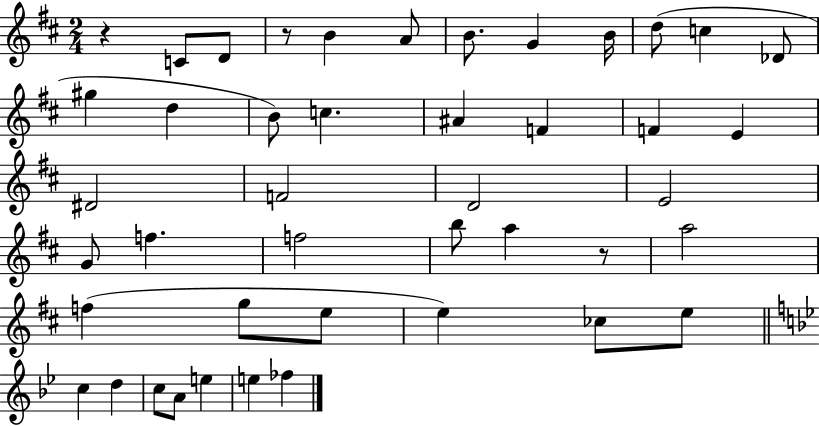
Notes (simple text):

R/q C4/e D4/e R/e B4/q A4/e B4/e. G4/q B4/s D5/e C5/q Db4/e G#5/q D5/q B4/e C5/q. A#4/q F4/q F4/q E4/q D#4/h F4/h D4/h E4/h G4/e F5/q. F5/h B5/e A5/q R/e A5/h F5/q G5/e E5/e E5/q Cb5/e E5/e C5/q D5/q C5/e A4/e E5/q E5/q Fb5/q